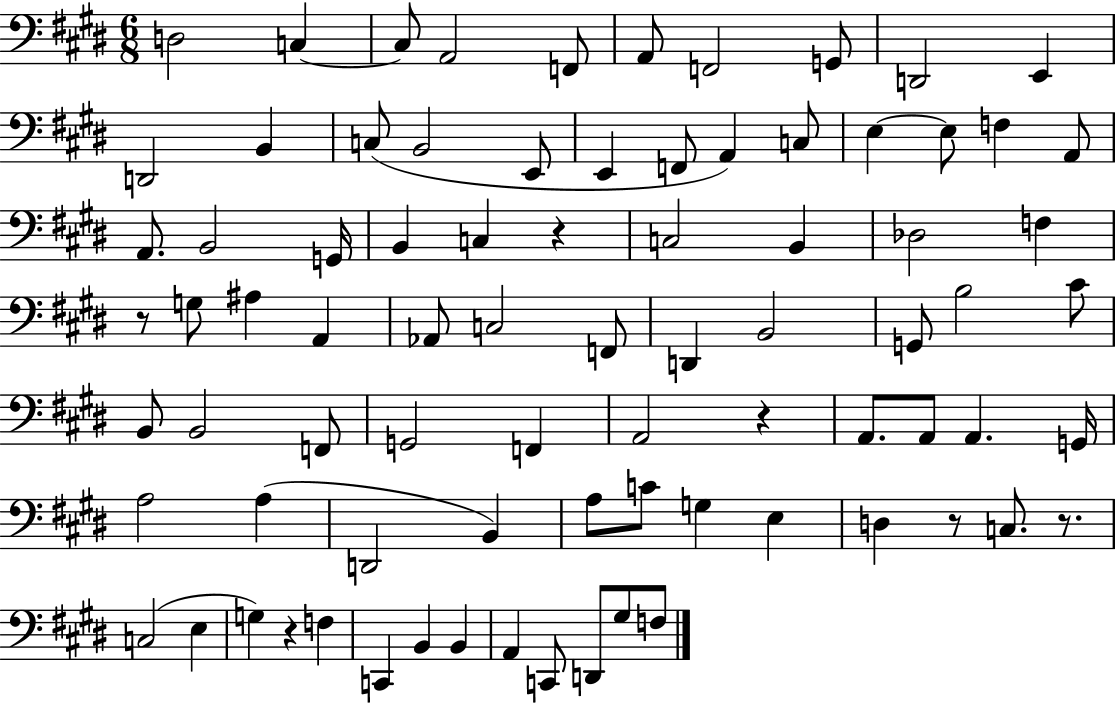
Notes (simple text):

D3/h C3/q C3/e A2/h F2/e A2/e F2/h G2/e D2/h E2/q D2/h B2/q C3/e B2/h E2/e E2/q F2/e A2/q C3/e E3/q E3/e F3/q A2/e A2/e. B2/h G2/s B2/q C3/q R/q C3/h B2/q Db3/h F3/q R/e G3/e A#3/q A2/q Ab2/e C3/h F2/e D2/q B2/h G2/e B3/h C#4/e B2/e B2/h F2/e G2/h F2/q A2/h R/q A2/e. A2/e A2/q. G2/s A3/h A3/q D2/h B2/q A3/e C4/e G3/q E3/q D3/q R/e C3/e. R/e. C3/h E3/q G3/q R/q F3/q C2/q B2/q B2/q A2/q C2/e D2/e G#3/e F3/e